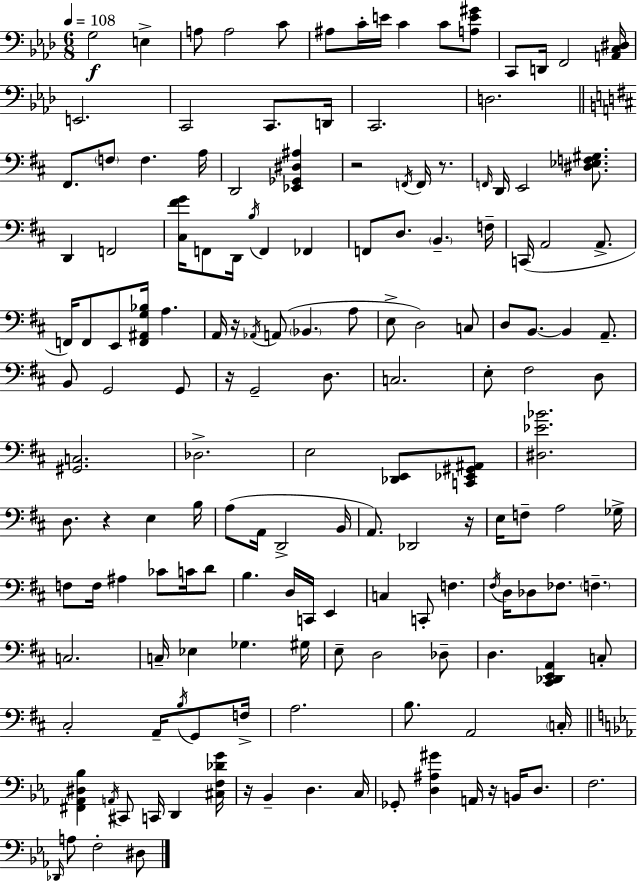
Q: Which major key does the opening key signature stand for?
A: Ab major